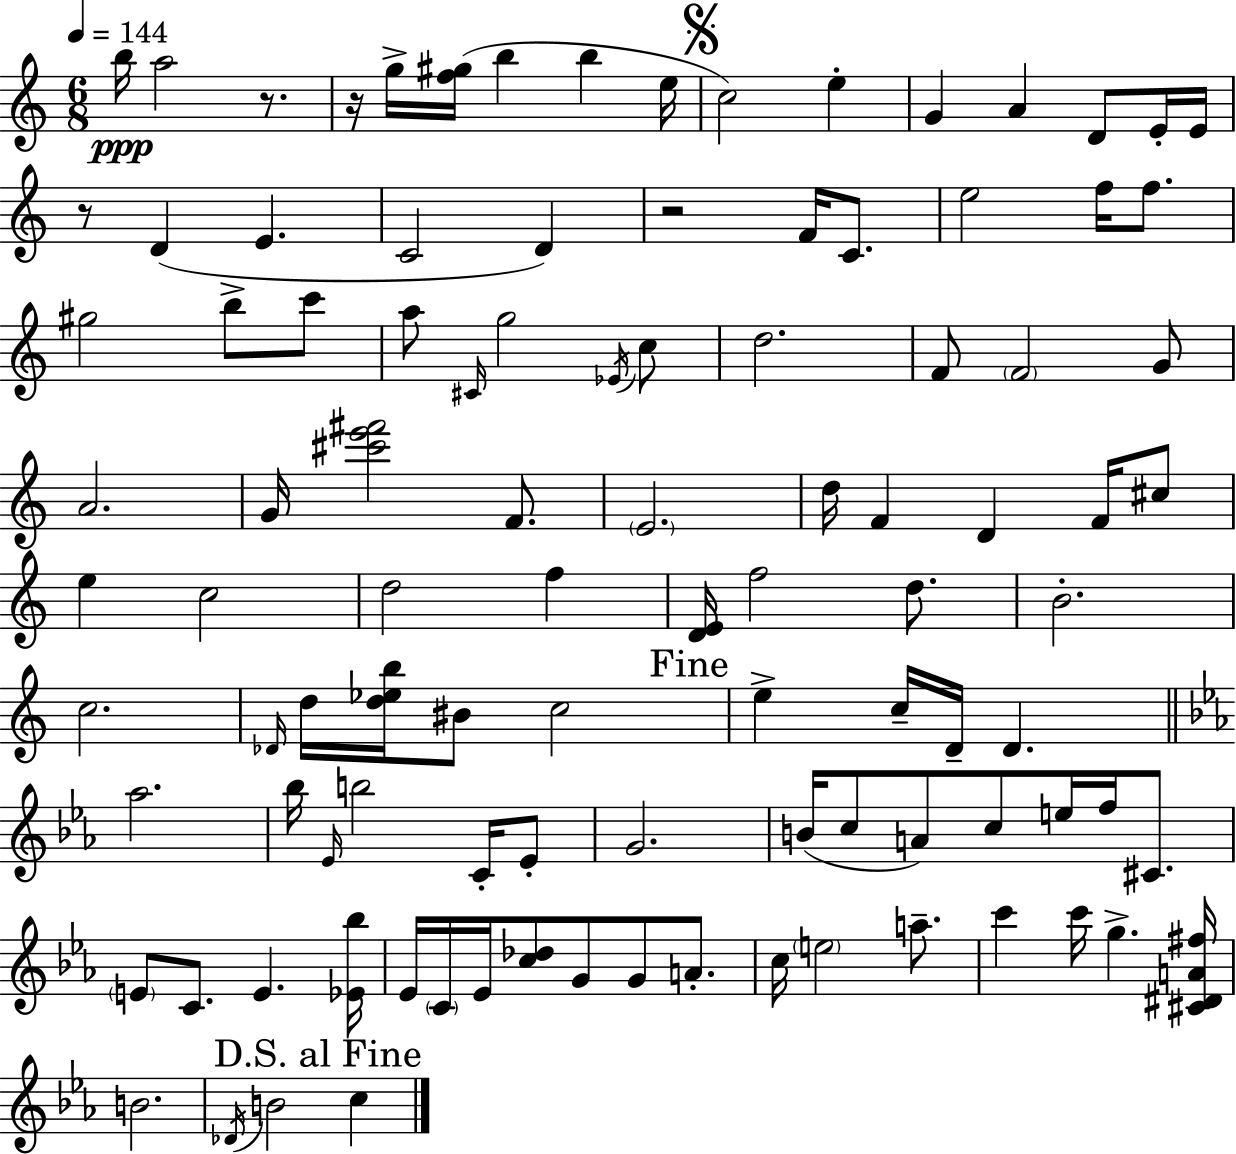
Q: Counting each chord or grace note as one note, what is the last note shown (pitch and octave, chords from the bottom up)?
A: C5